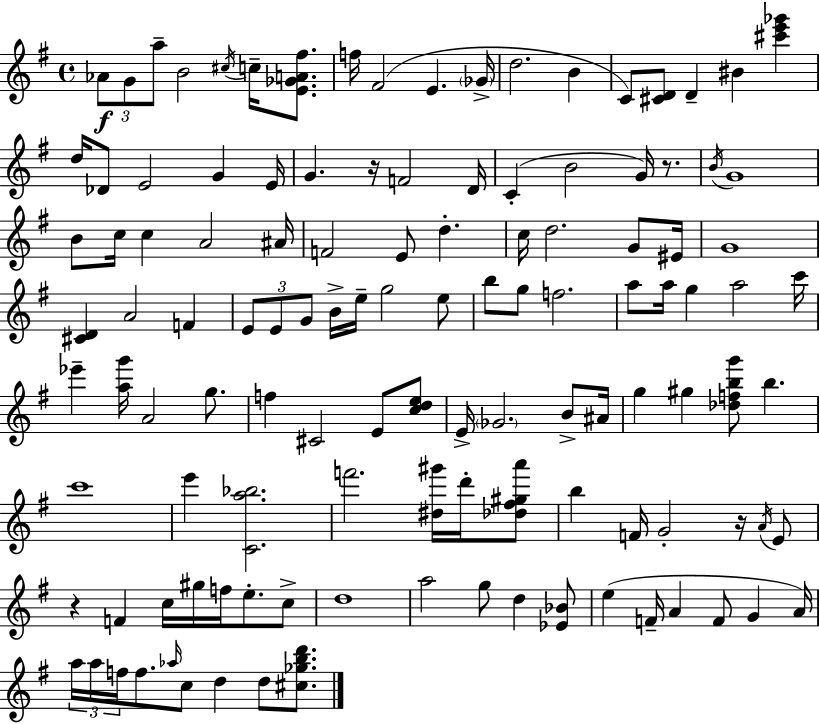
3(Ab4/e G4/e A5/e) B4/h {C#5/s} C5/s [E4,Gb4,A4,F#5]/e. F5/s F#4/h E4/q. Gb4/s D5/h. B4/q C4/e [C#4,D4]/e D4/q B#4/q [C#6,E6,Gb6]/q D5/s Db4/e E4/h G4/q E4/s G4/q. R/s F4/h D4/s C4/q B4/h G4/s R/e. {B4/s} G4/w B4/e C5/s C5/q A4/h A#4/s F4/h E4/e D5/q. C5/s D5/h. G4/e E#4/s G4/w [C#4,D4]/q A4/h F4/q 3(E4/e E4/e G4/e) B4/s E5/s G5/h E5/e B5/e G5/e F5/h. A5/e A5/s G5/q A5/h C6/s Eb6/q [A5,G6]/s A4/h G5/e. F5/q C#4/h E4/e [C5,D5,E5]/e E4/s Gb4/h. B4/e A#4/s G5/q G#5/q [Db5,F5,B5,G6]/e B5/q. C6/w E6/q [C4,A5,Bb5]/h. F6/h. [D#5,G#6]/s D6/s [Db5,F#5,G#5,A6]/e B5/q F4/s G4/h R/s {A4/s} E4/e R/q F4/q C5/s G#5/s F5/s E5/e. C5/e D5/w A5/h G5/e D5/q [Eb4,Bb4]/e E5/q F4/s A4/q F4/e G4/q A4/s 3(A5/s A5/s F5/s) F5/e. {Ab5/s} C5/e D5/q D5/e [C#5,Gb5,B5,D6]/e.